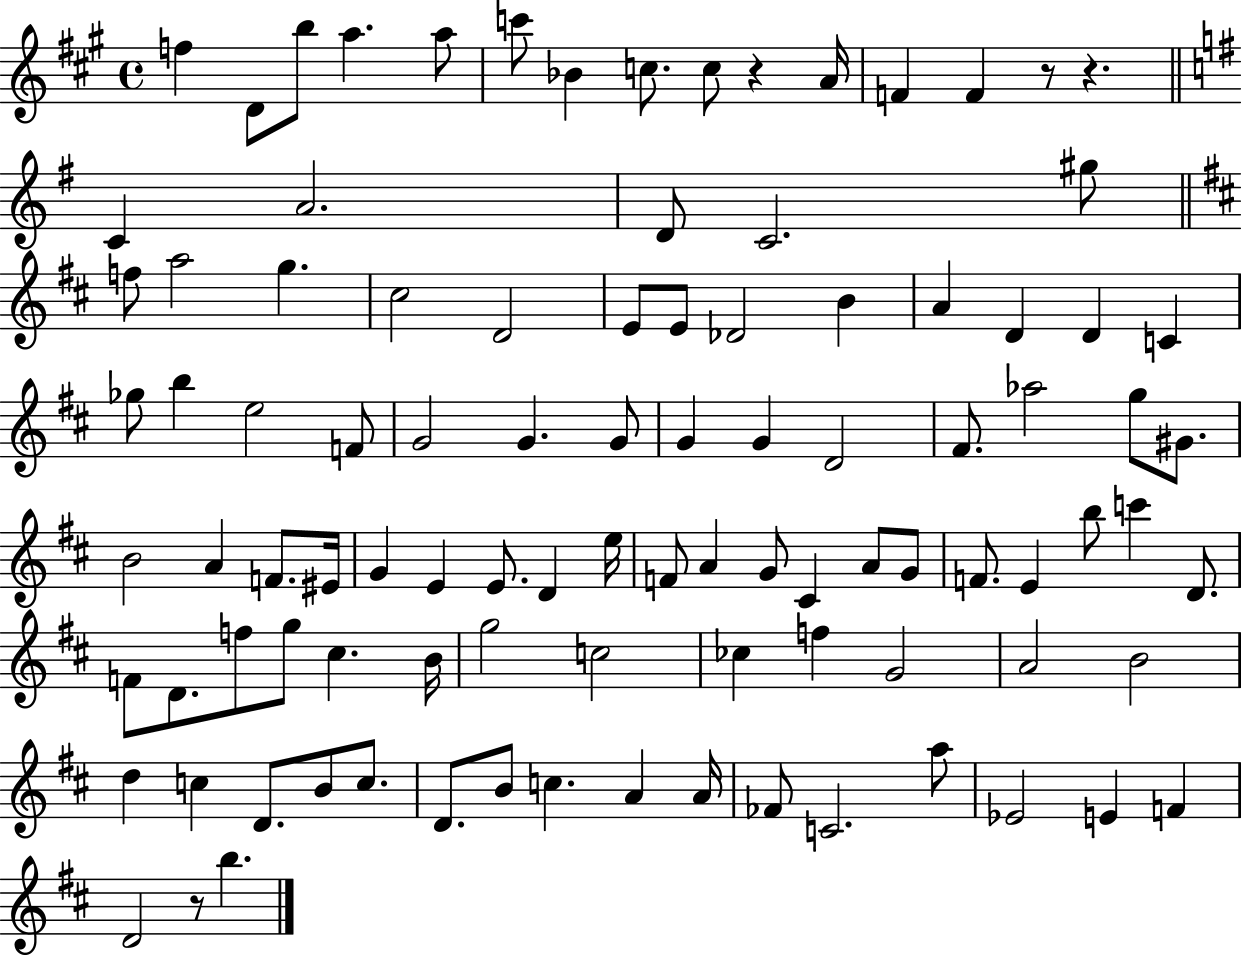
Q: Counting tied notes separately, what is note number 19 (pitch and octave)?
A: A5